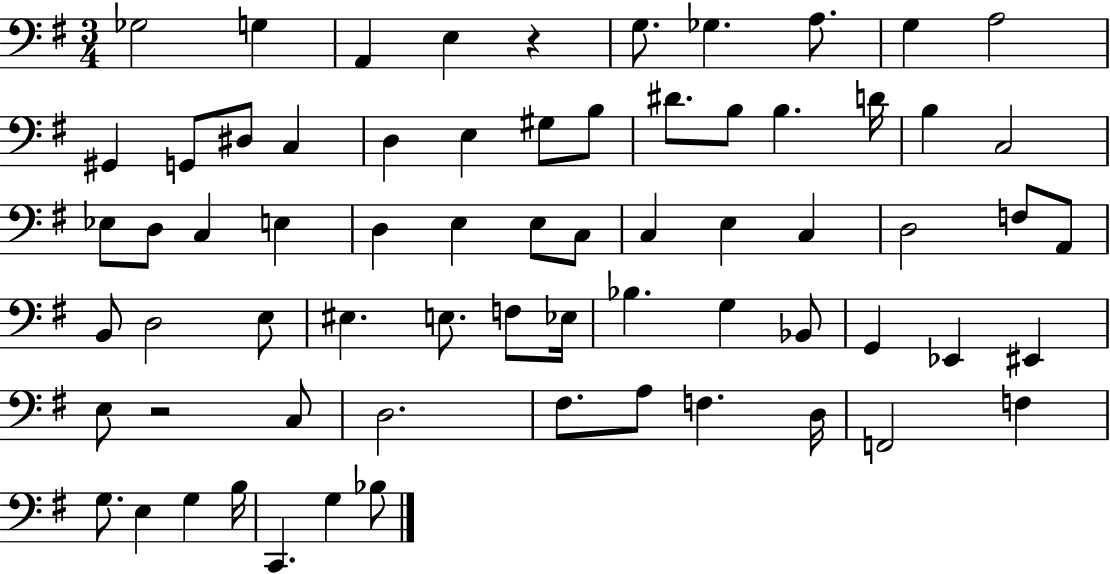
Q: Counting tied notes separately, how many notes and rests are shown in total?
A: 68